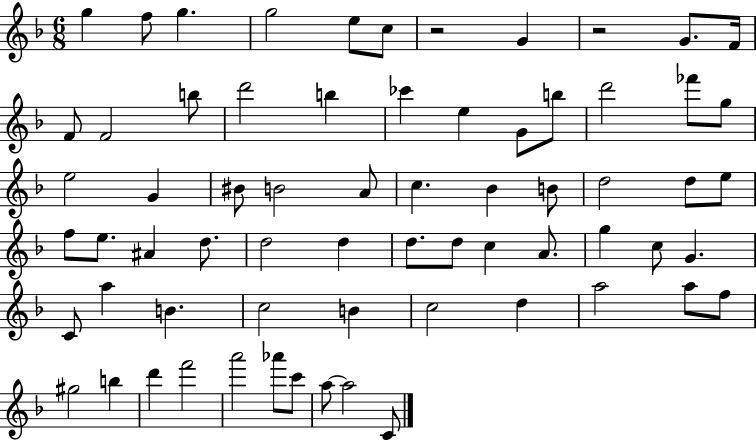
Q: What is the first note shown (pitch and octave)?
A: G5